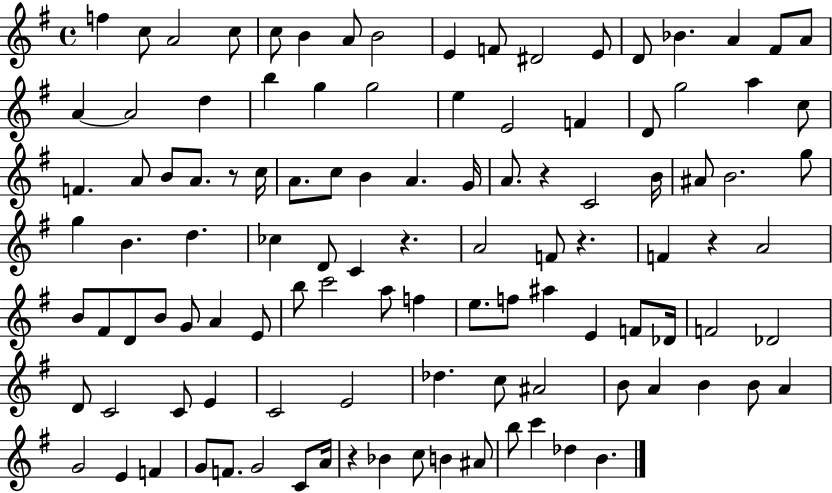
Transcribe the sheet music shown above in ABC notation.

X:1
T:
M:C
L:1/8
K:G
=f2 c A4 c | c B2 A B4 | E2 =F ^D4 E | D _B3 A2 F A |
A2- A4 d2 | b2 g2 g4 | e2 E4 =F2 | D g4 a2 c |
=F3 A B A3/2 z c/2 | A3/2 c B2 A3 G/2 | A3/2 z2 C4 B/2 | ^A B6 g |
g2 B3 d3 | _c2 D =C2 z3 | A4 =F z3 | =F2 z2 A4 |
B F D B G A2 E | b c'4 a =f2 | e3/2 =f ^a2 E2 =F _D/2 | =F4 _D4 |
D C4 C E2 | C4 E4 | _d3 c ^A4 | B A2 B2 B A2 |
G4 E2 =F2 | G =F3/2 G4 C A/2 | z2 _B2 c =B2 ^A | b c'2 _d2 B3 |]